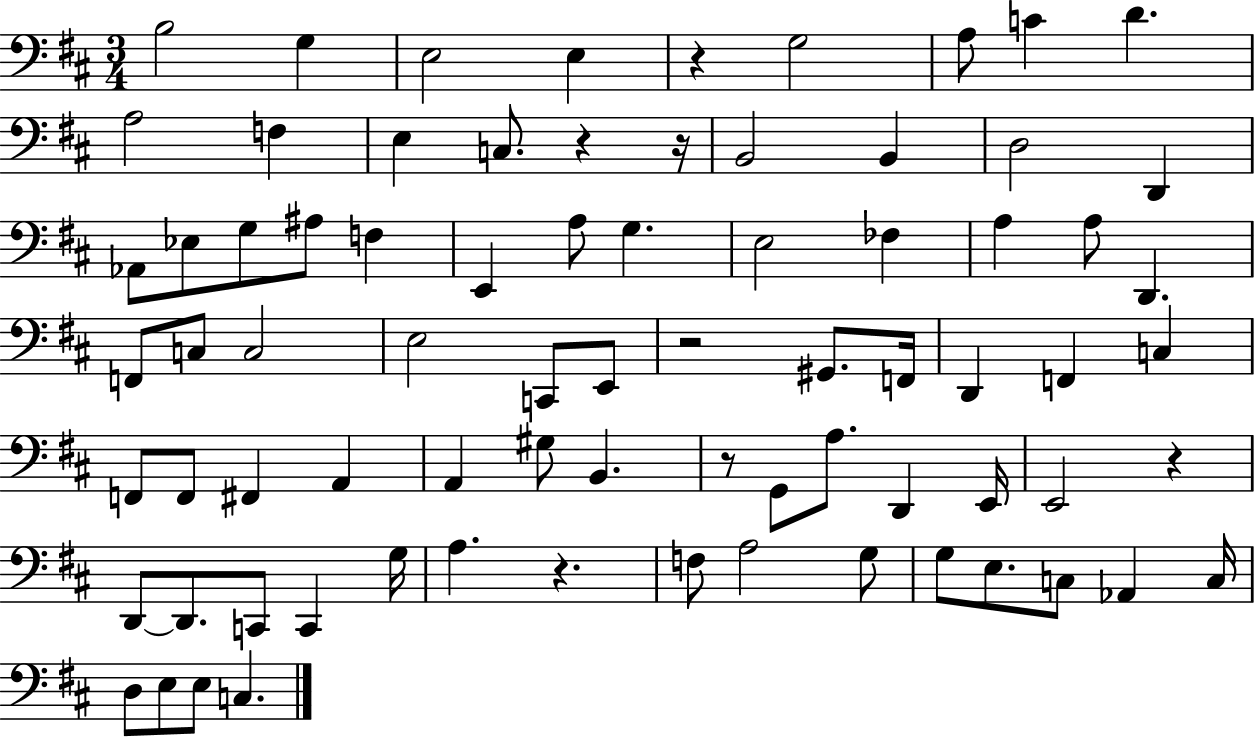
B3/h G3/q E3/h E3/q R/q G3/h A3/e C4/q D4/q. A3/h F3/q E3/q C3/e. R/q R/s B2/h B2/q D3/h D2/q Ab2/e Eb3/e G3/e A#3/e F3/q E2/q A3/e G3/q. E3/h Fb3/q A3/q A3/e D2/q. F2/e C3/e C3/h E3/h C2/e E2/e R/h G#2/e. F2/s D2/q F2/q C3/q F2/e F2/e F#2/q A2/q A2/q G#3/e B2/q. R/e G2/e A3/e. D2/q E2/s E2/h R/q D2/e D2/e. C2/e C2/q G3/s A3/q. R/q. F3/e A3/h G3/e G3/e E3/e. C3/e Ab2/q C3/s D3/e E3/e E3/e C3/q.